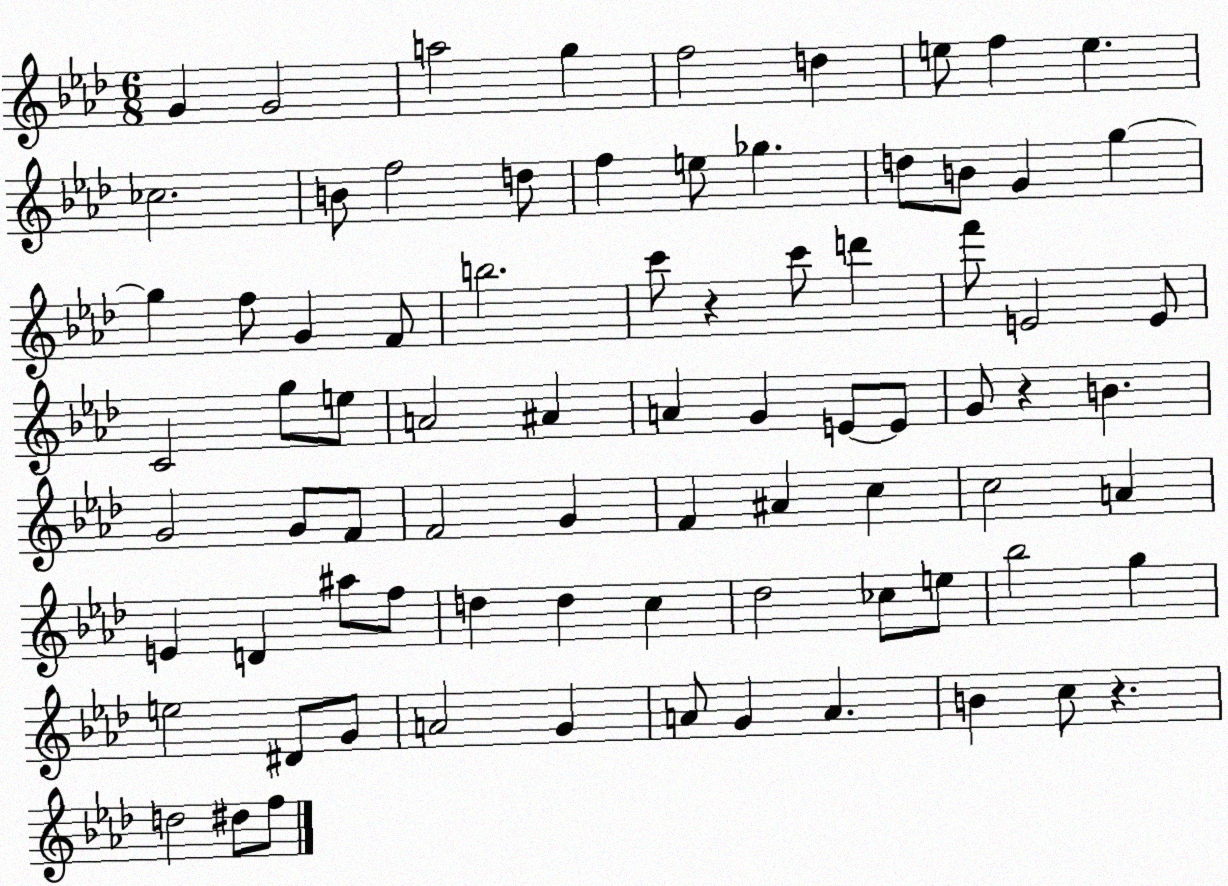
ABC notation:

X:1
T:
M:6/8
L:1/8
K:Ab
G2 G4 | =a4 g2 | f4 =d2 | =e f2 =e3 |
_c6 | =B f4 =d | f2 =e _g3 | =d =B G2 g2- |
g2 f G2 F | =b6 | c' z2 c' =d'2 | f' =E4 =E |
C4 g =e | =A4 ^A2 | =A2 G2 =E- =E | G z2 =B3 |
G4 G F | F4 G2 | F2 ^A2 c2 | c4 =A2 |
=E2 =D2 ^a f | =d2 =d2 c2 | d4 _c =e | b4 g2 |
=e4 ^D G | =A4 G2 | =A G2 =A3 | =B2 c z3 |
=d4 ^d f |]